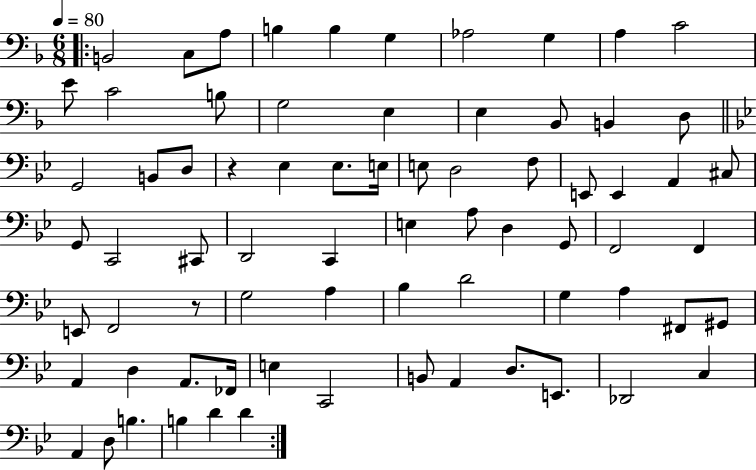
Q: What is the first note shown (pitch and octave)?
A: B2